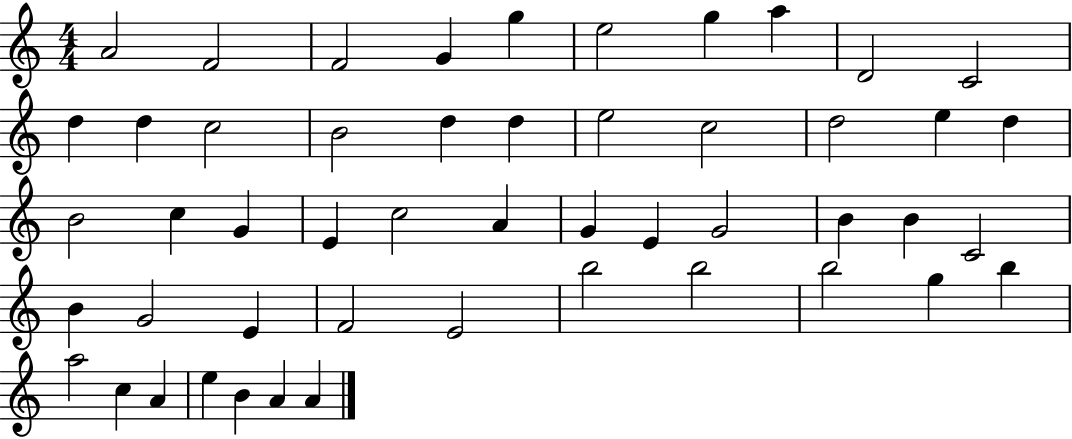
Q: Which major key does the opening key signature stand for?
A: C major